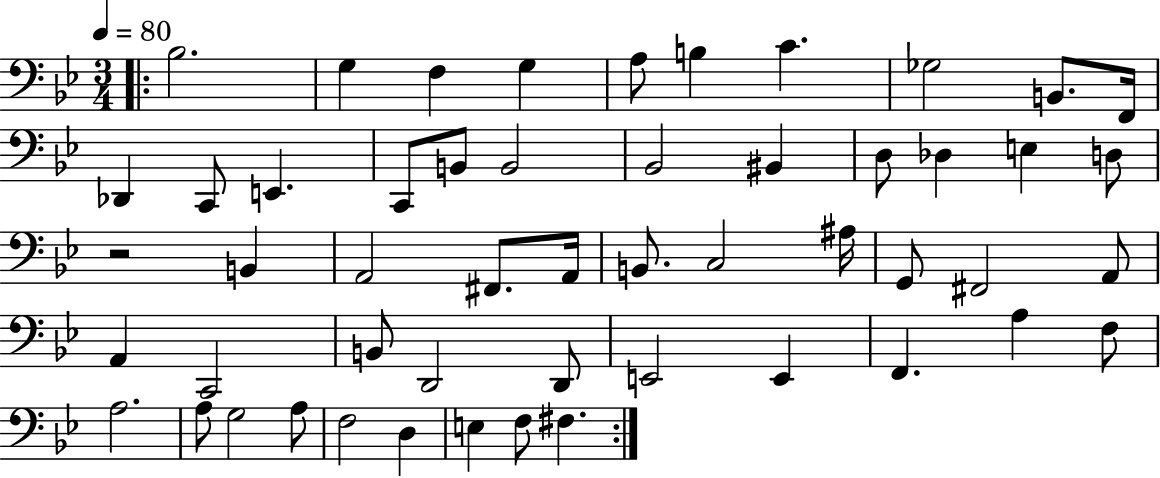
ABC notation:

X:1
T:
M:3/4
L:1/8
Q:1/4=80
K:Bb clef=bass
|: B,6 | G,2 F,2 G,2 | A, =B,2 C3 | _G,4 =B,,3/2 F,,/2 |
_D,,2 C,, =E,,3 | C,, =B,, =B,,4 | B,,4 ^B,,2 | D, _D,2 =E,2 =D, |
z4 =B,,2 | A,,4 ^F,,3/2 A,,/2 | =B,,3/2 C,4 ^A,/2 | G,, ^F,,4 A,, |
A,,2 C,,4 | =B,, D,,4 D,, | =E,,4 =E,,2 | F,,3 A,2 F, |
A,6 | A, G,4 A, | F,4 D,2 | =E,2 F, ^F,3 :|